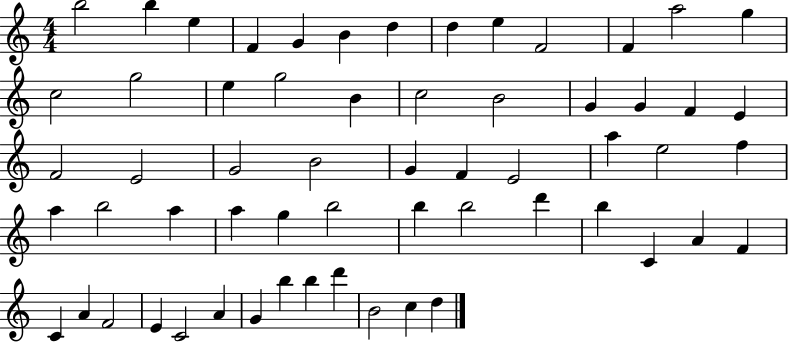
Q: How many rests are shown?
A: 0